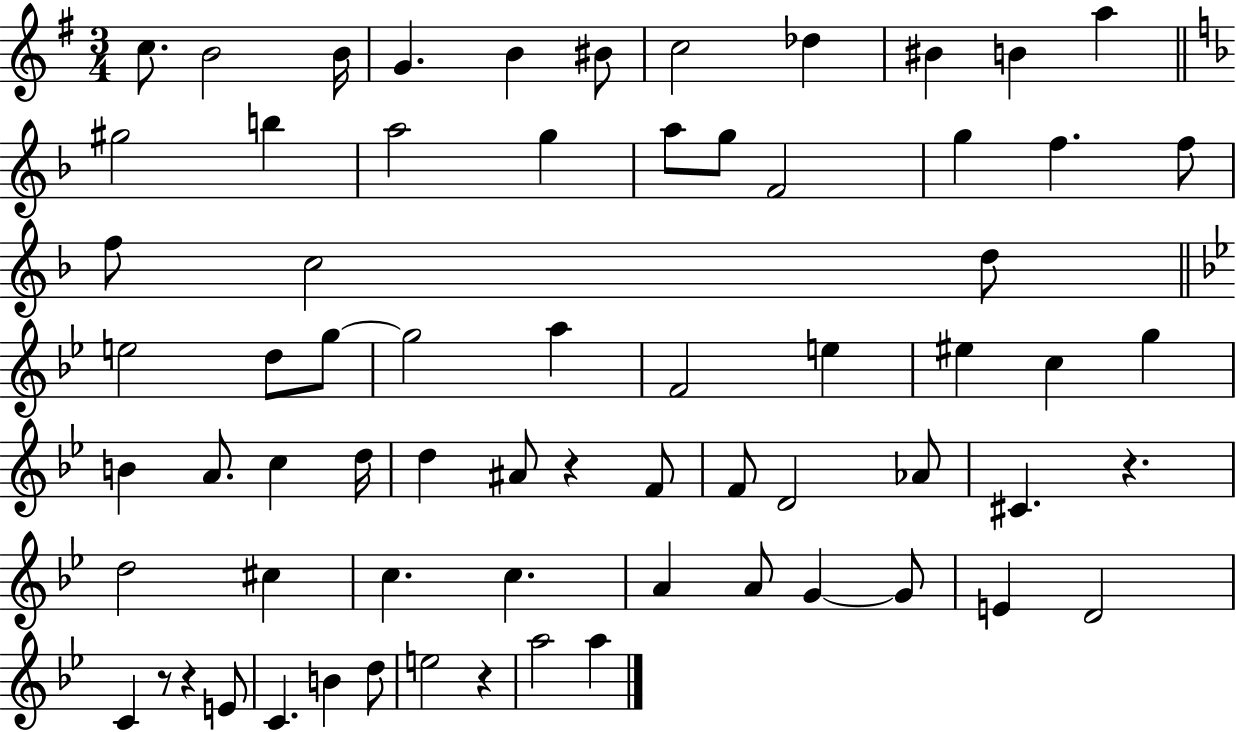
X:1
T:
M:3/4
L:1/8
K:G
c3/2 B4 B/2 | G3 B2 ^B | c4 _d2 | ^B2 =B2 a2 ||
K:F
^g4 =b2 | a4 g2 | a g F4 | g2 f3 f |
f c4 d ||
K:Bb
=e4 d g- | g4 a2 | F4 =e2 | ^e2 c2 g2 |
=B2 A3/2 c2 d/2 | d2 ^A z2 F | F D4 _A | ^C3 z3 |
d4 ^c2 | c3 c3 | A2 A G2- G | =E2 D4 |
C2 z z2 =E | C3 =B2 d | =e4 z2 | a4 a2 |]